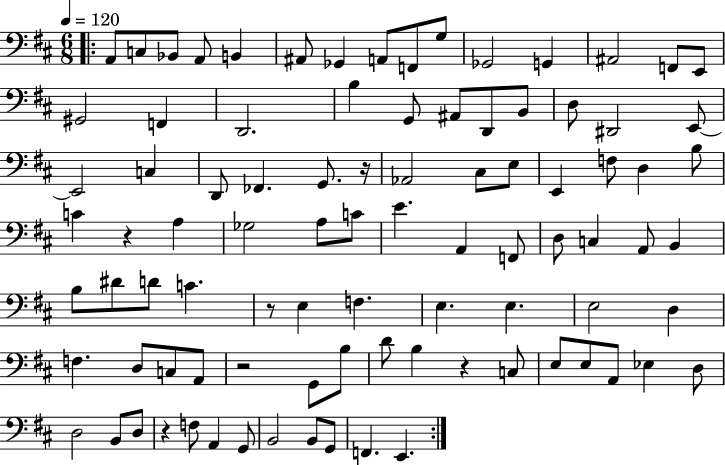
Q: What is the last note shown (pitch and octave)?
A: E2